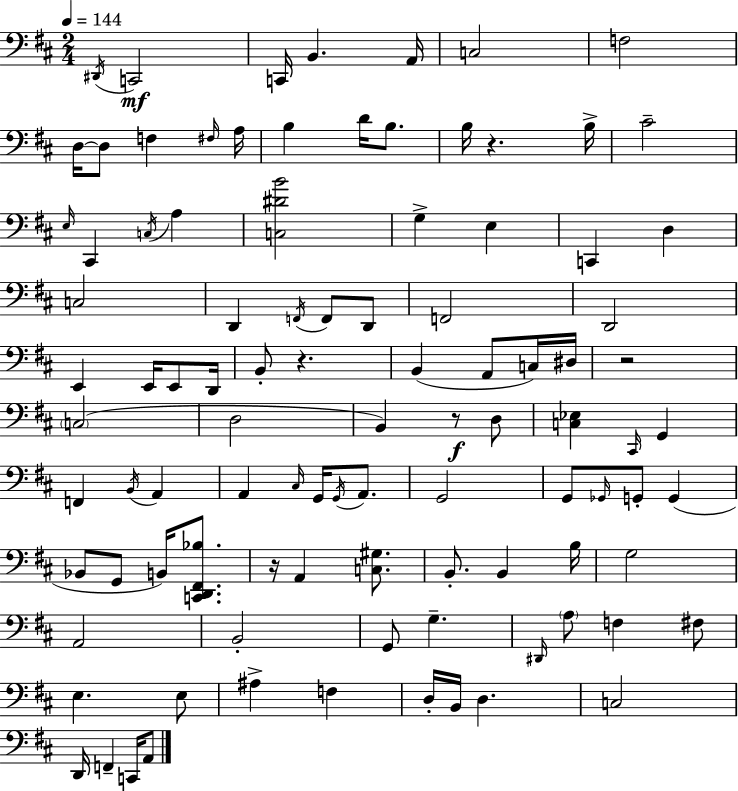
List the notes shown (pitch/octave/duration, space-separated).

{D#2/s} C2/h C2/s B2/q. A2/s C3/h F3/h D3/s D3/e F3/q {F#3/s} A3/s B3/q D4/s B3/e. B3/s R/q. B3/s C#4/h {E3/s} C#2/q {C3/s} A3/q [C3,D#4,B4]/h G3/q E3/q C2/q D3/q C3/h D2/q {F2/s} F2/e D2/e F2/h D2/h E2/q E2/s E2/e D2/s B2/e R/q. B2/q A2/e C3/s D#3/s R/h C3/h D3/h B2/q R/e D3/e [C3,Eb3]/q {C#2/s} G2/q F2/q {B2/s} A2/q A2/q {C#3/s} G2/s {G2/s} A2/e. G2/h G2/e {Gb2/s} G2/e G2/q Bb2/e G2/e B2/s [C2,D2,F#2,Bb3]/e. R/s A2/q [C3,G#3]/e. B2/e. B2/q B3/s G3/h A2/h B2/h G2/e G3/q. {D#2/s} A3/e F3/q F#3/e E3/q. E3/e A#3/q F3/q D3/s B2/s D3/q. C3/h D2/s F2/q C2/s A2/e